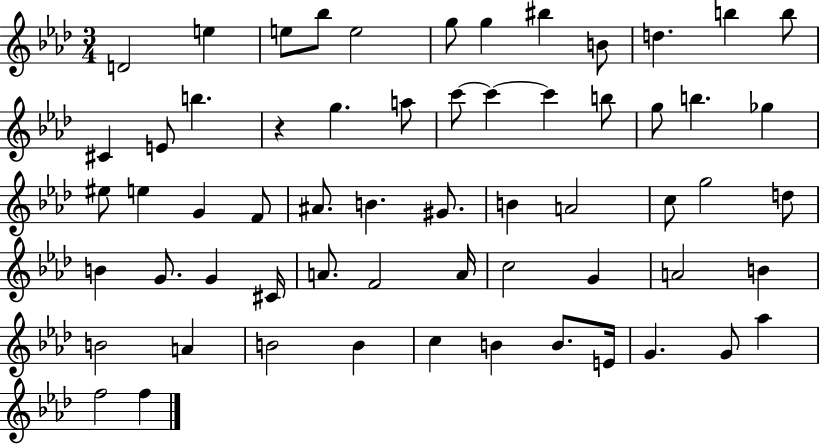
D4/h E5/q E5/e Bb5/e E5/h G5/e G5/q B#5/q B4/e D5/q. B5/q B5/e C#4/q E4/e B5/q. R/q G5/q. A5/e C6/e C6/q C6/q B5/e G5/e B5/q. Gb5/q E#5/e E5/q G4/q F4/e A#4/e. B4/q. G#4/e. B4/q A4/h C5/e G5/h D5/e B4/q G4/e. G4/q C#4/s A4/e. F4/h A4/s C5/h G4/q A4/h B4/q B4/h A4/q B4/h B4/q C5/q B4/q B4/e. E4/s G4/q. G4/e Ab5/q F5/h F5/q